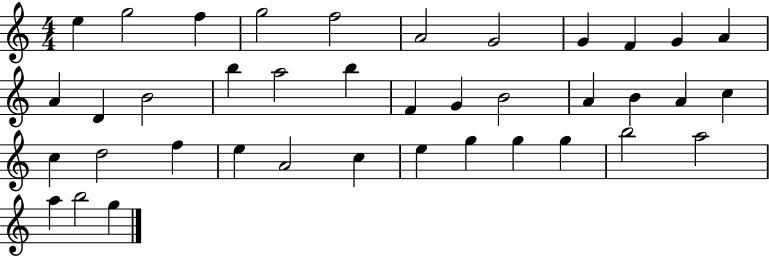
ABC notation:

X:1
T:
M:4/4
L:1/8
K:C
e2 g4 f2 | g4 f4 | A4 G4 | G2 F2 G2 A2 |
A2 D2 B4 | b2 a4 b2 | F2 G2 B4 | A2 B2 A2 c2 |
c2 d4 f2 | e2 A4 c2 | e2 g2 g2 g2 | b4 a4 |
a2 b4 g2 |]